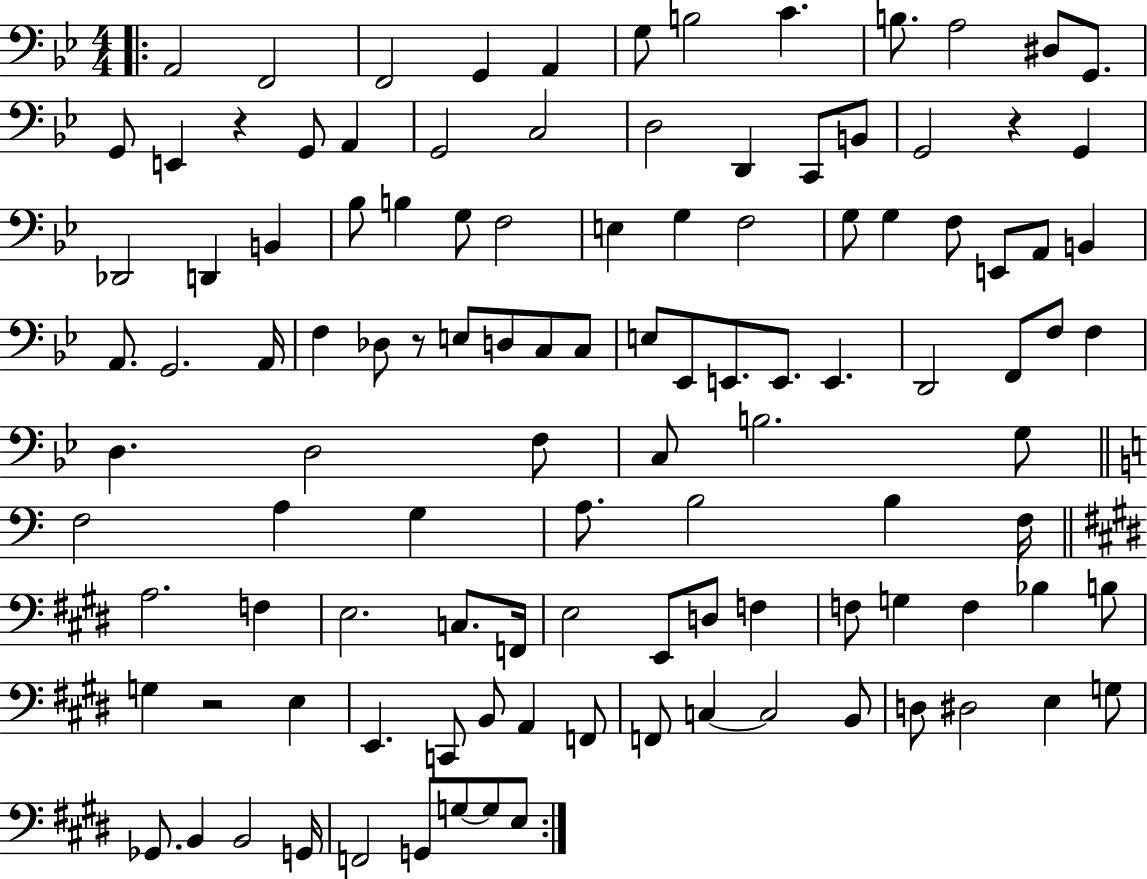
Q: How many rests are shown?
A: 4